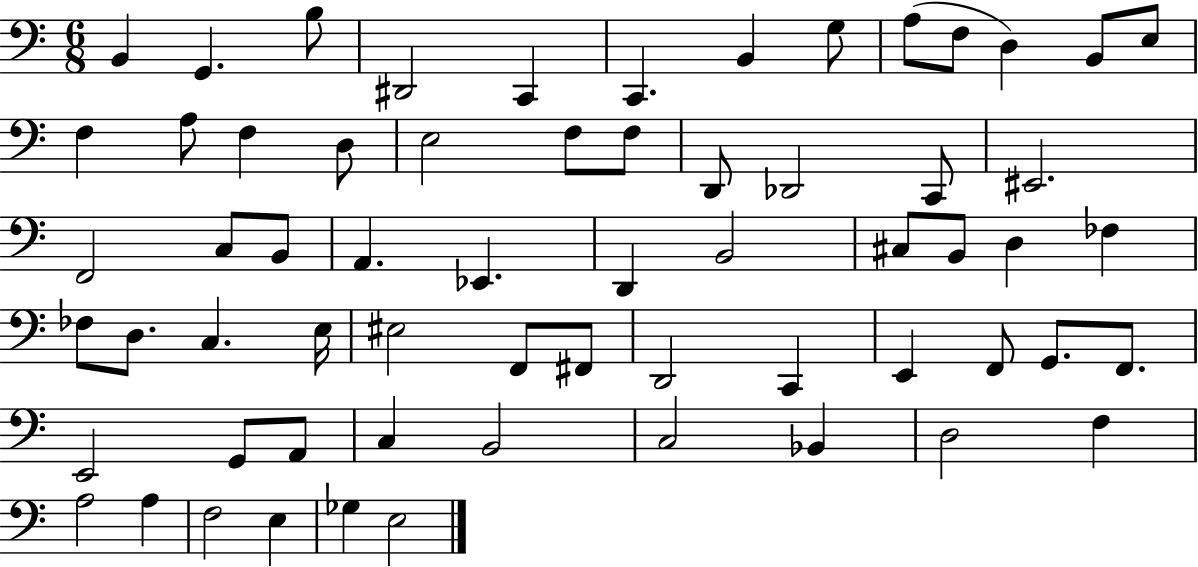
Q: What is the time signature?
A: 6/8